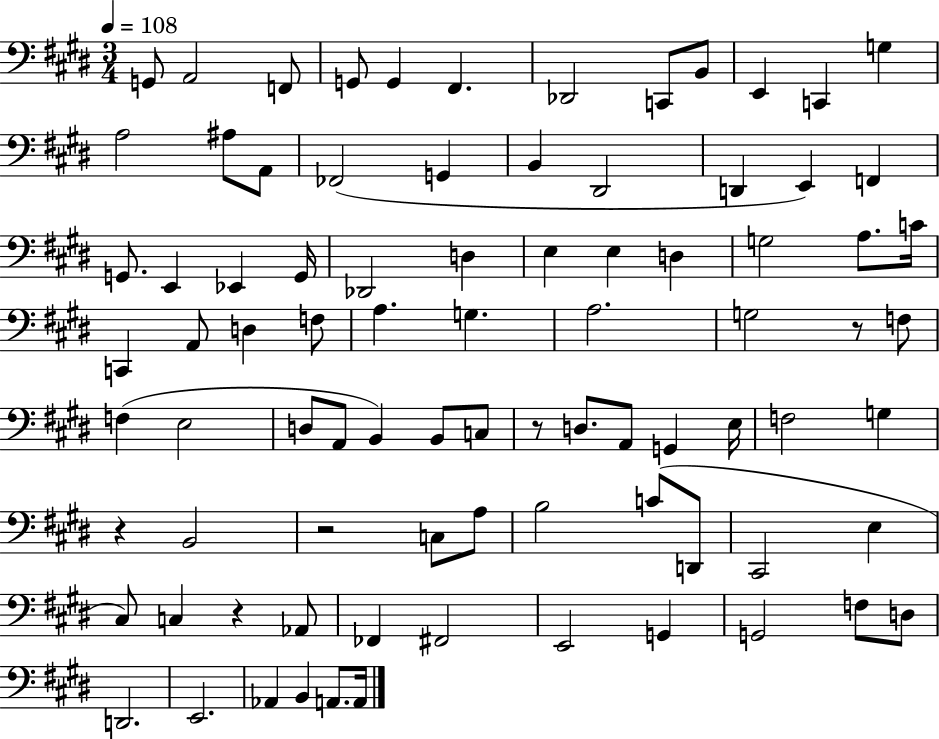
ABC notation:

X:1
T:
M:3/4
L:1/8
Q:1/4=108
K:E clef=bass
=G,, A,,4 =F,, | =G,, =G,,2 F,,3 | _D,,4 =C,, B,, | E,,2 =C,,2 =G,2 |
A,4 ^A, =A,, | (_F,,4 =G,,2 | B,,2 D,,4 | =D,,2 E,,2) =F,,2 |
=G,,3/2 E,,2 _E,,2 =G,,/2 | _D,,4 =D,2 | E,2 E,2 =D,2 | =G,4 A,3/2 =C/2 |
=C,,2 A,, =D,2 =F, | A,3 =G,3 | A,6 | =G,4 z =F, |
(=F,2 E,4 | =D, A,, B,,2) B,, =C, | z =D,3/2 A,, =G,,2 E,/2 | =F,4 =G,2 |
z2 B,,4 | z4 =C, A, | B,4 (=C =D,, | C,,4 E,2 |
C,) =C,2 z2 _A,, | _F,,2 ^F,,4 | E,,4 =G,,2 | =G,,4 =F, =D, |
=D,,6 | E,,6 | _A,,2 B,,2 =A,,3/2 =A,,/2 |]